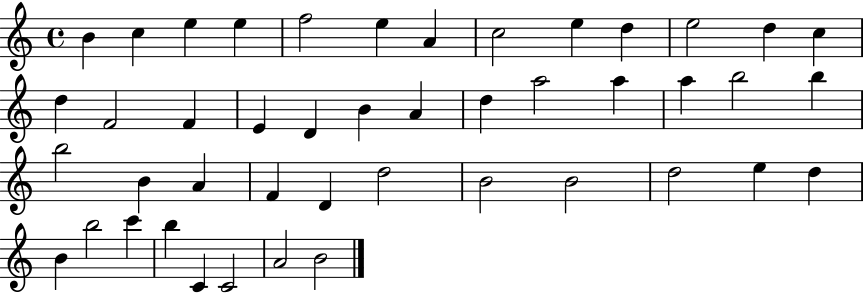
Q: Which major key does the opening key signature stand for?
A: C major